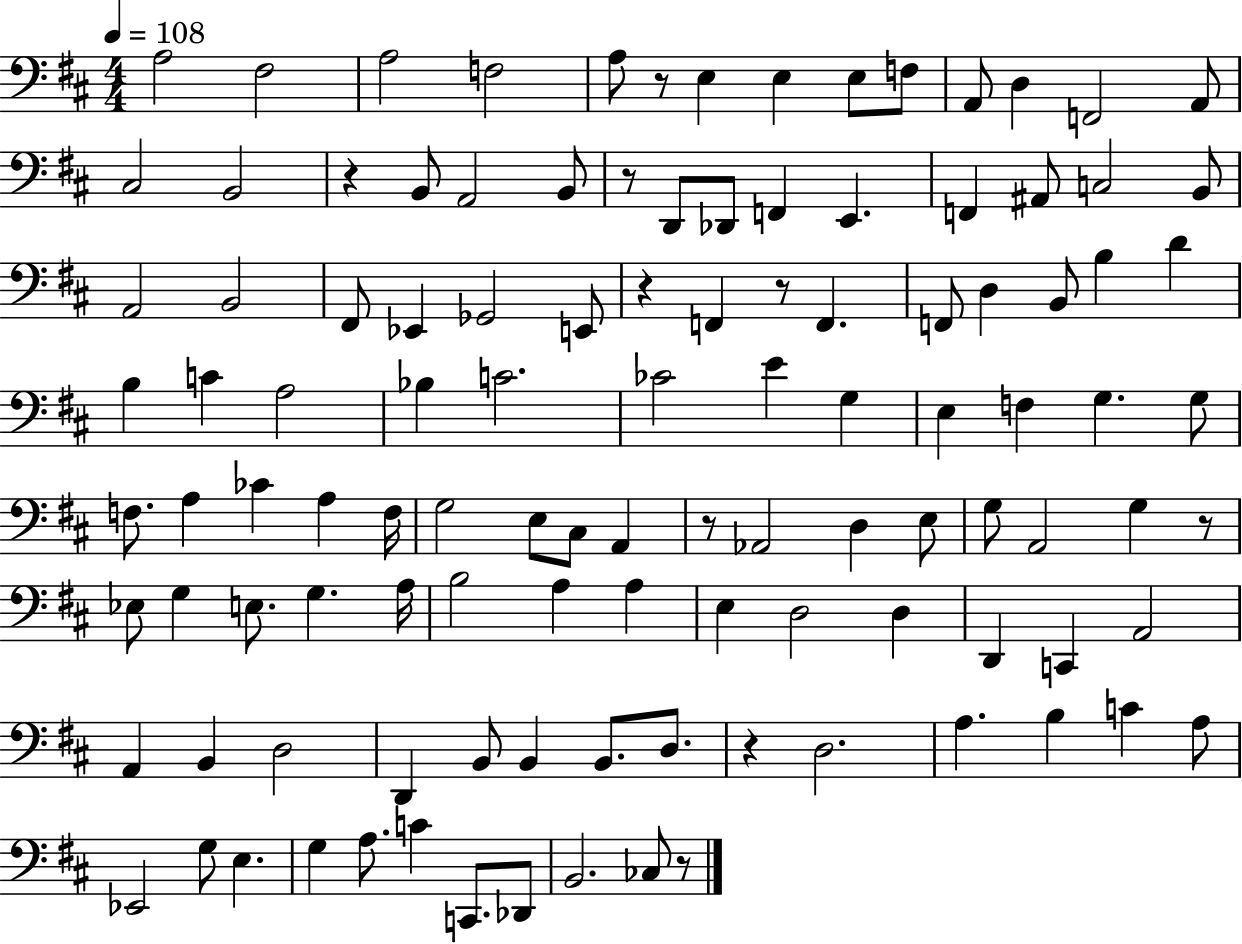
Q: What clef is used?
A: bass